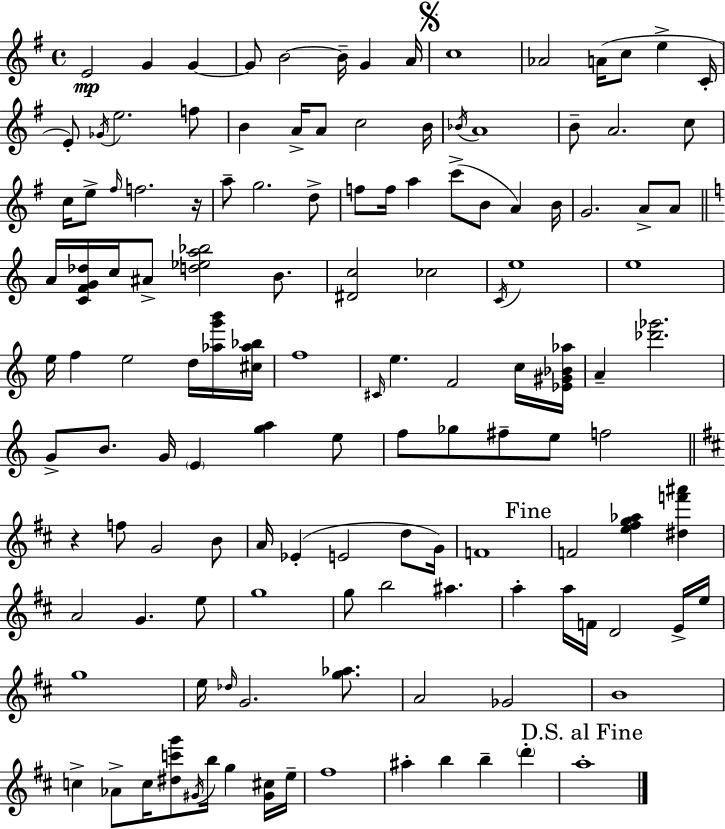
{
  \clef treble
  \time 4/4
  \defaultTimeSignature
  \key g \major
  e'2\mp g'4 g'4~ | g'8 b'2~ b'16-- g'4 a'16 | \mark \markup { \musicglyph "scripts.segno" } c''1 | aes'2 a'16( c''8 e''4-> c'16-. | \break e'8-.) \acciaccatura { ges'16 } e''2. f''8 | b'4 a'16-> a'8 c''2 b'16 | \acciaccatura { bes'16 } a'1 | b'8-- a'2. c''8 | \break c''16 e''8-> \grace { fis''16 } f''2. r16 | a''8-- g''2. d''8-> | f''8 f''16 a''4 c'''8->( b'8 a'4) b'16 | g'2. a'8-> a'8 | \break \bar "||" \break \key c \major a'16 <c' f' g' des''>16 c''16 ais'8-> <d'' ees'' a'' bes''>2 b'8. | <dis' c''>2 ces''2 | \acciaccatura { c'16 } e''1 | e''1 | \break e''16 f''4 e''2 d''16 <aes'' g''' b'''>16 <cis'' aes'' bes''>16 | f''1 | \grace { cis'16 } e''4. f'2 c''16 <ees' gis' bes' aes''>16 | a'4-- <des''' ges'''>2. | \break g'8-> b'8. g'16 \parenthesize e'4 <g'' a''>4 e''8 | f''8 ges''8 fis''8-- e''8 f''2 | \bar "||" \break \key d \major r4 f''8 g'2 b'8 | a'16 ees'4-.( e'2 d''8 g'16) | f'1 | \once \override Score.RehearsalMark.break-visibility = #begin-of-line-invisible \once \override Score.RehearsalMark.self-alignment-X = #RIGHT \mark "Fine" f'2 <e'' fis'' g'' aes''>4 <dis'' f''' ais'''>4 | \break a'2 g'4. e''8 | g''1 | g''8 b''2 ais''4. | a''4-. a''16 f'16 d'2 e'16-> e''16 | \break g''1 | e''16 \grace { des''16 } g'2. <g'' aes''>8. | a'2 ges'2 | b'1 | \break c''4-> aes'8-> c''16 <dis'' c''' g'''>8 \acciaccatura { gis'16 } b''16 g''4 <gis' cis''>16 e''16-- | fis''1 | ais''4-. b''4 b''4-- \parenthesize d'''4-. | a''1-. | \break \once \override Score.RehearsalMark.break-visibility = #begin-of-line-invisible \once \override Score.RehearsalMark.self-alignment-X = #RIGHT \mark "D.S. al Fine" \bar "|."
}